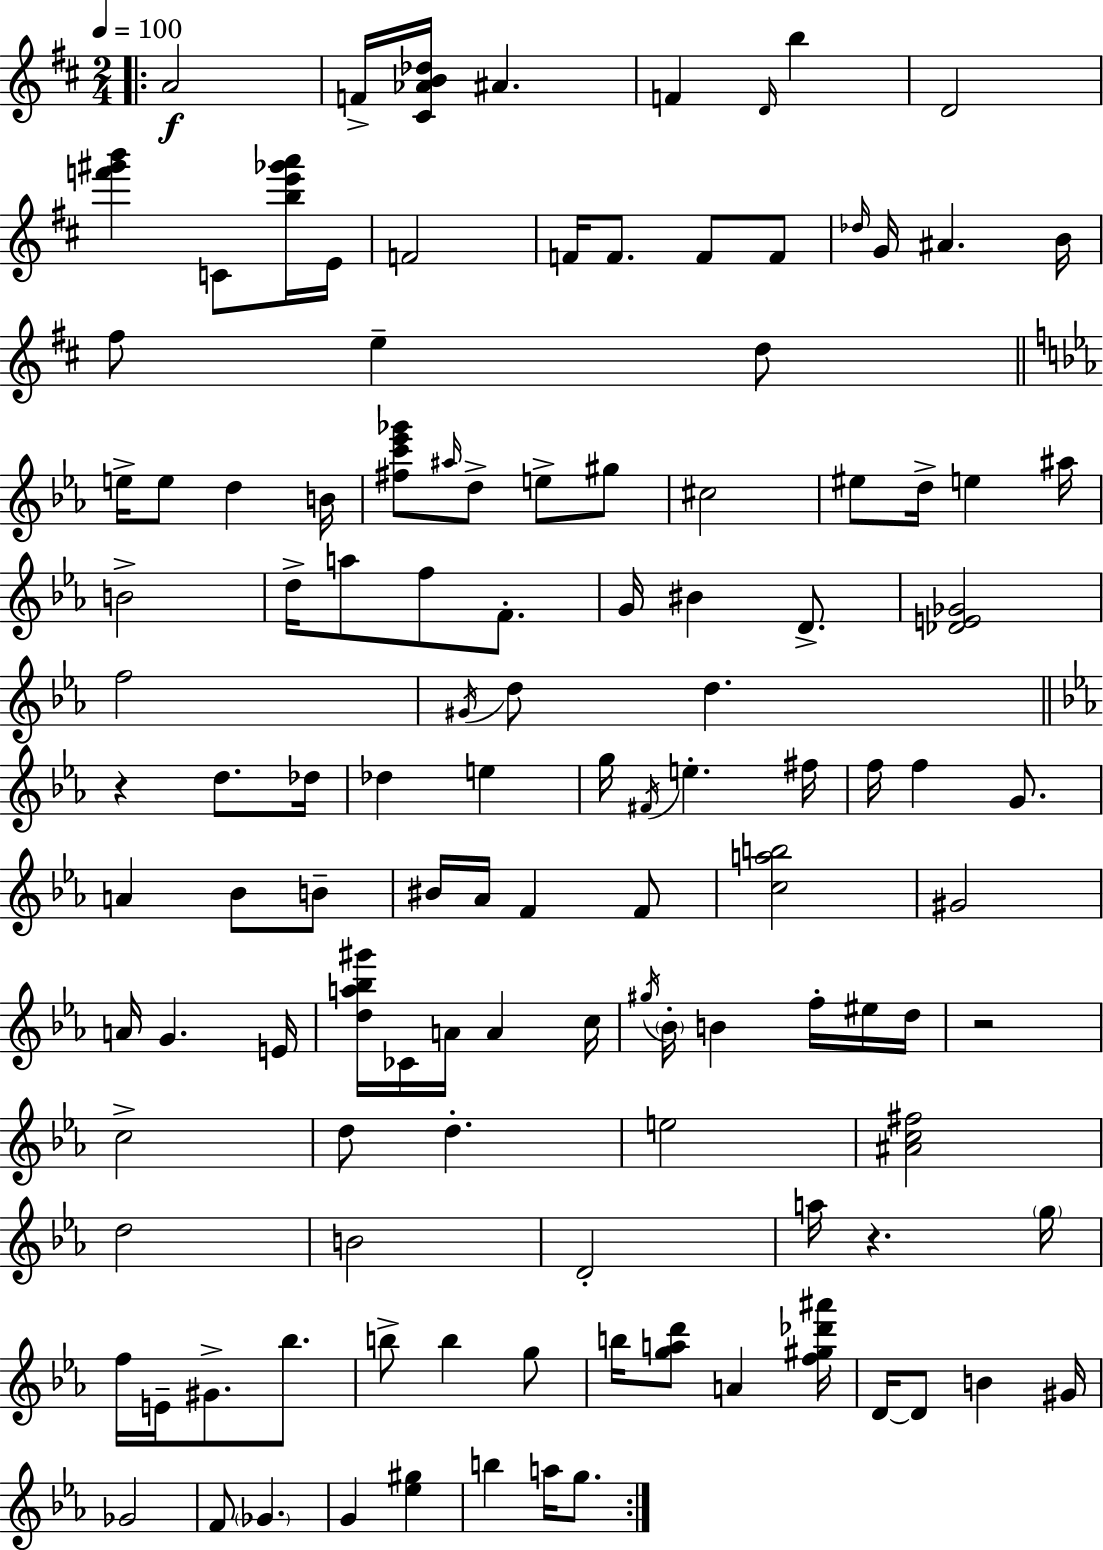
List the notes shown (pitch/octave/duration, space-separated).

A4/h F4/s [C#4,Ab4,B4,Db5]/s A#4/q. F4/q {D4/s} B5/q D4/h [F6,G#6,B6]/q C4/e [B5,E6,Gb6,A6]/s E4/s F4/h F4/s F4/e. F4/e F4/e {Db5/s} G4/s A#4/q. B4/s F#5/e E5/q D5/e E5/s E5/e D5/q B4/s [F#5,C6,Eb6,Gb6]/e {A#5/s} D5/e E5/e G#5/e C#5/h E#5/e D5/s E5/q A#5/s B4/h D5/s A5/e F5/e F4/e. G4/s B#4/q D4/e. [Db4,E4,Gb4]/h F5/h {G#4/s} D5/e D5/q. R/q D5/e. Db5/s Db5/q E5/q G5/s {F#4/s} E5/q. F#5/s F5/s F5/q G4/e. A4/q Bb4/e B4/e B#4/s Ab4/s F4/q F4/e [C5,A5,B5]/h G#4/h A4/s G4/q. E4/s [D5,A5,Bb5,G#6]/s Cb4/s A4/s A4/q C5/s {G#5/s} Bb4/s B4/q F5/s E#5/s D5/s R/h C5/h D5/e D5/q. E5/h [A#4,C5,F#5]/h D5/h B4/h D4/h A5/s R/q. G5/s F5/s E4/s G#4/e. Bb5/e. B5/e B5/q G5/e B5/s [G5,A5,D6]/e A4/q [F5,G#5,Db6,A#6]/s D4/s D4/e B4/q G#4/s Gb4/h F4/e Gb4/q. G4/q [Eb5,G#5]/q B5/q A5/s G5/e.